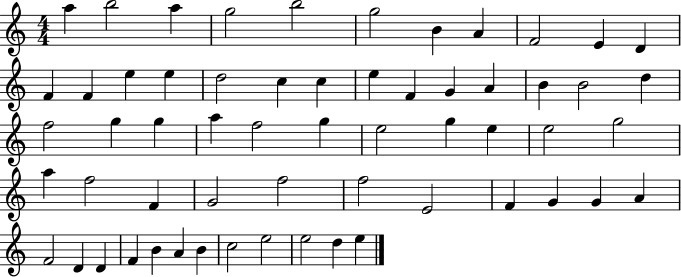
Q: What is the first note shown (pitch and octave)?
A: A5